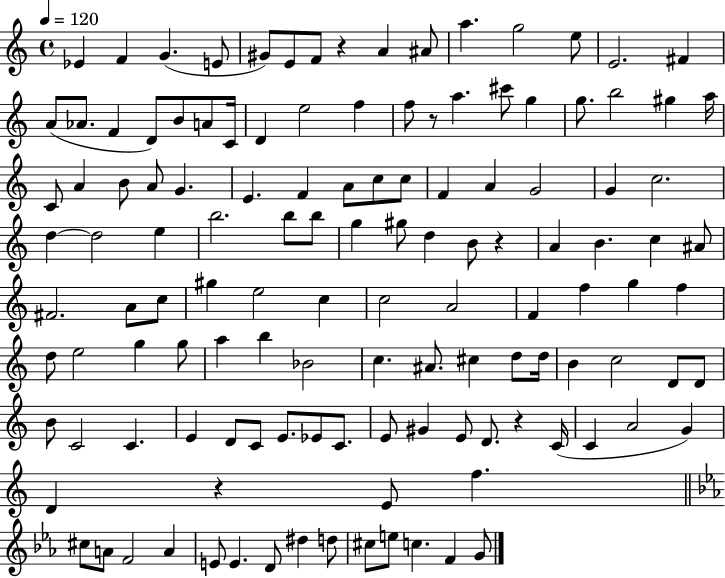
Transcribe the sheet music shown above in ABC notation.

X:1
T:
M:C
L:1/8
Q:1/4=120
K:C
_E2 F2 (G3 =E | ^G) E F z2 A2 ^A | a3 g4 e | E6 ^F2 |
(A _A3/2 F2 D) B =A C/2 | D2 e4 f2 | f z a3 ^c' g2 | g3/2 b4 ^g2 a/2 |
C A2 B A G3 | E3 F2 A c c | F2 A2 G4 | G2 c6 |
d2- d4 e2 | b6 b b | g2 ^g d2 B z2 | A2 B3 c2 ^A |
^F6 A c | ^g2 e4 c2 | c4 A4 | F2 f2 g2 f2 |
d e4 g2 g | a2 b2 _B4 | c3 ^A3/2 ^c2 d d/2 | B2 c4 D D |
B C4 C3 | E2 D C E3/2 _E C3/2 | E ^G2 E D3/2 z2 (C/2 | C2 A4 G2) |
D2 z2 E f3 ||
K:Eb
^c =A F4 =A2 | =E =E3 D ^d2 =d | ^c =e =c3 F2 G |]